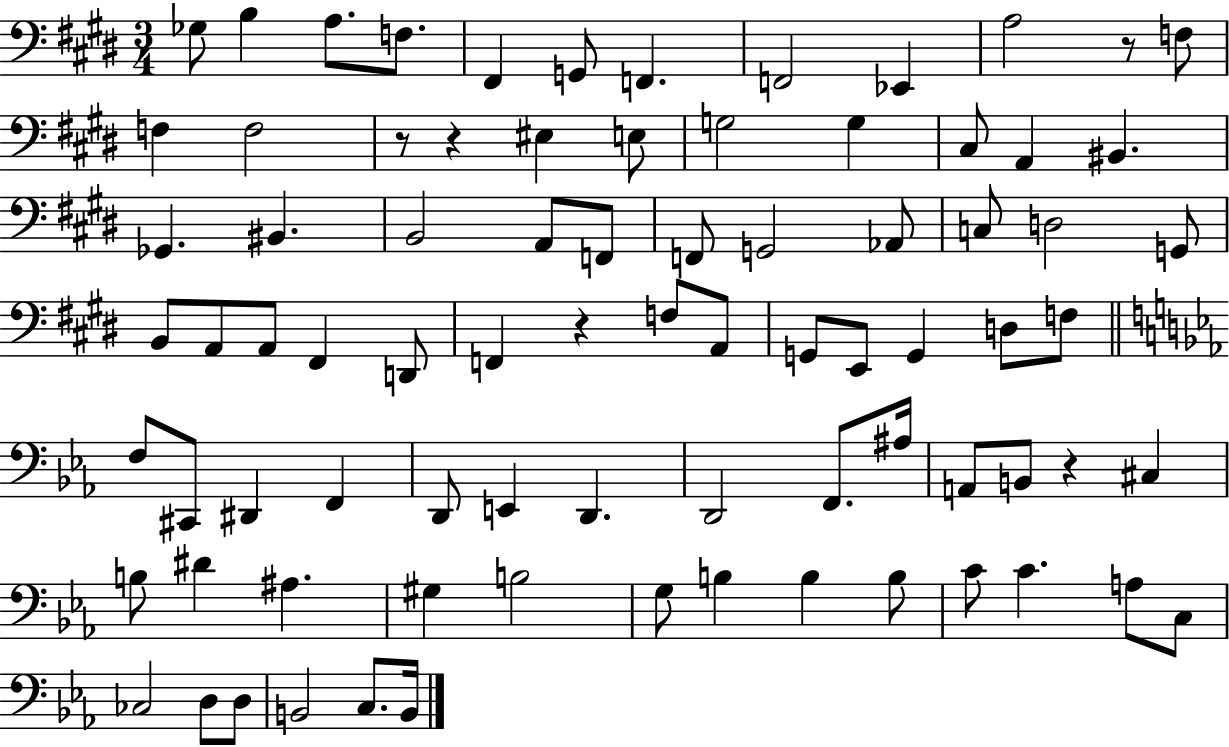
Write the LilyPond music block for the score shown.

{
  \clef bass
  \numericTimeSignature
  \time 3/4
  \key e \major
  ges8 b4 a8. f8. | fis,4 g,8 f,4. | f,2 ees,4 | a2 r8 f8 | \break f4 f2 | r8 r4 eis4 e8 | g2 g4 | cis8 a,4 bis,4. | \break ges,4. bis,4. | b,2 a,8 f,8 | f,8 g,2 aes,8 | c8 d2 g,8 | \break b,8 a,8 a,8 fis,4 d,8 | f,4 r4 f8 a,8 | g,8 e,8 g,4 d8 f8 | \bar "||" \break \key c \minor f8 cis,8 dis,4 f,4 | d,8 e,4 d,4. | d,2 f,8. ais16 | a,8 b,8 r4 cis4 | \break b8 dis'4 ais4. | gis4 b2 | g8 b4 b4 b8 | c'8 c'4. a8 c8 | \break ces2 d8 d8 | b,2 c8. b,16 | \bar "|."
}